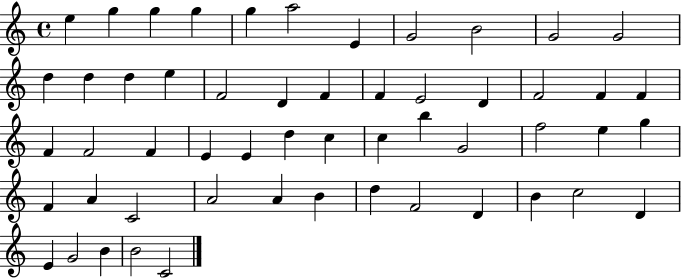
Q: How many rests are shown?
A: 0